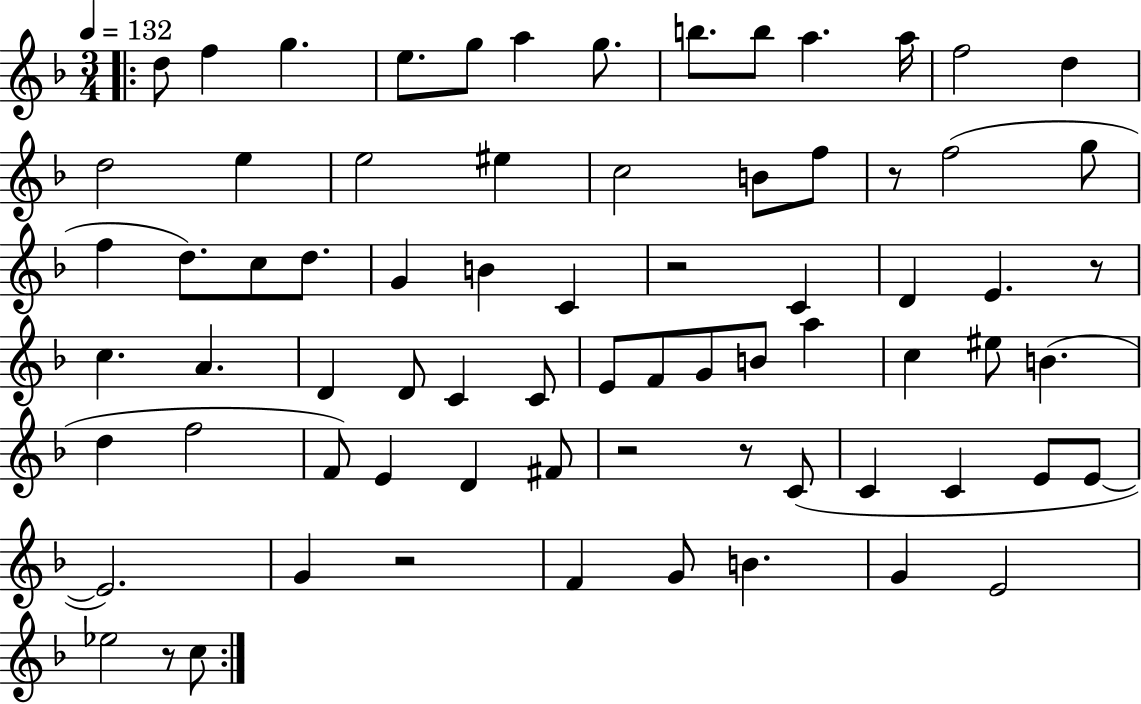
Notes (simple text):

D5/e F5/q G5/q. E5/e. G5/e A5/q G5/e. B5/e. B5/e A5/q. A5/s F5/h D5/q D5/h E5/q E5/h E#5/q C5/h B4/e F5/e R/e F5/h G5/e F5/q D5/e. C5/e D5/e. G4/q B4/q C4/q R/h C4/q D4/q E4/q. R/e C5/q. A4/q. D4/q D4/e C4/q C4/e E4/e F4/e G4/e B4/e A5/q C5/q E#5/e B4/q. D5/q F5/h F4/e E4/q D4/q F#4/e R/h R/e C4/e C4/q C4/q E4/e E4/e E4/h. G4/q R/h F4/q G4/e B4/q. G4/q E4/h Eb5/h R/e C5/e